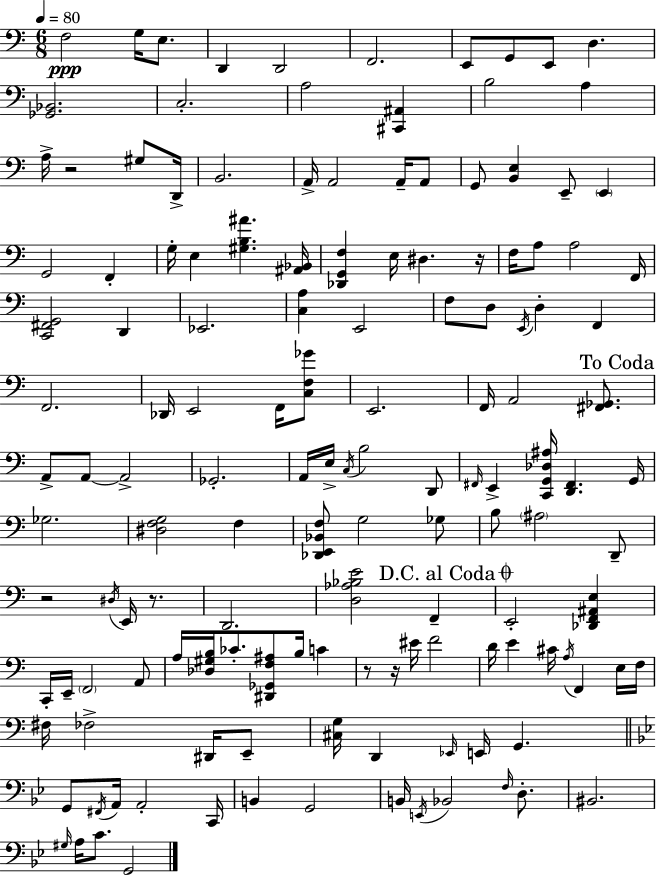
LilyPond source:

{
  \clef bass
  \numericTimeSignature
  \time 6/8
  \key a \minor
  \tempo 4 = 80
  f2\ppp g16 e8. | d,4 d,2 | f,2. | e,8 g,8 e,8 d4. | \break <ges, bes,>2. | c2.-. | a2 <cis, ais,>4 | b2 a4 | \break a16-> r2 gis8 d,16-> | b,2. | a,16-> a,2 a,16-- a,8 | g,8 <b, e>4 e,8-- \parenthesize e,4 | \break g,2 f,4-. | g16-. e4 <gis b ais'>4. <ais, bes,>16 | <des, g, f>4 e16 dis4. r16 | f16 a8 a2 f,16 | \break <c, fis, g,>2 d,4 | ees,2. | <c a>4 e,2 | f8 d8 \acciaccatura { e,16 } d4-. f,4 | \break f,2. | des,16 e,2 f,16 <c f ges'>8 | e,2. | f,16 a,2 <fis, ges,>8. | \break \once \override Score.RehearsalMark.break-visibility = #begin-of-line-invisible \once \override Score.RehearsalMark.self-alignment-X = #RIGHT \mark "To Coda" a,8-> a,8~ a,2-> | ges,2.-. | a,16 e16-> \acciaccatura { c16 } b2 d,8 | \grace { fis,16 } e,4-> <c, g, des ais>16 <d, fis,>4. g,16 | \break ges2. | <dis f g>2 f4 | <des, e, bes, f>8 g2 ges8 | b8 \parenthesize ais2 d,8-- | \break r2 \acciaccatura { dis16 } e,16 r8. | d,2. | <d aes bes e'>2 f,4-- | \once \override Score.RehearsalMark.break-visibility = #begin-of-line-invisible \once \override Score.RehearsalMark.self-alignment-X = #RIGHT \mark "D.C. al Coda" <>^\markup { \musicglyph "scripts.coda" } e,2-. <des, f, ais, e>4 | \break c,16-. e,16-- \parenthesize f,2 a,8 | a16 <des gis b>16 ces'8.-. <dis, ges, f ais>8 b16 c'4 | r8 r16 eis'16 f'2 | d'16 e'4 cis'16 \acciaccatura { a16 } f,4 e16 f16 | \break fis16 fes2-> dis,16 e,8-- | <cis g>16 d,4 \grace { ees,16 } e,16 g,4. | \bar "||" \break \key g \minor g,8 \acciaccatura { fis,16 } a,16 a,2-. c,16 | b,4 g,2 | b,16 \acciaccatura { e,16 } bes,2 \grace { f16 } d8.-. | bis,2. | \break \grace { gis16 } a16 c'8. g,2 | \bar "|."
}